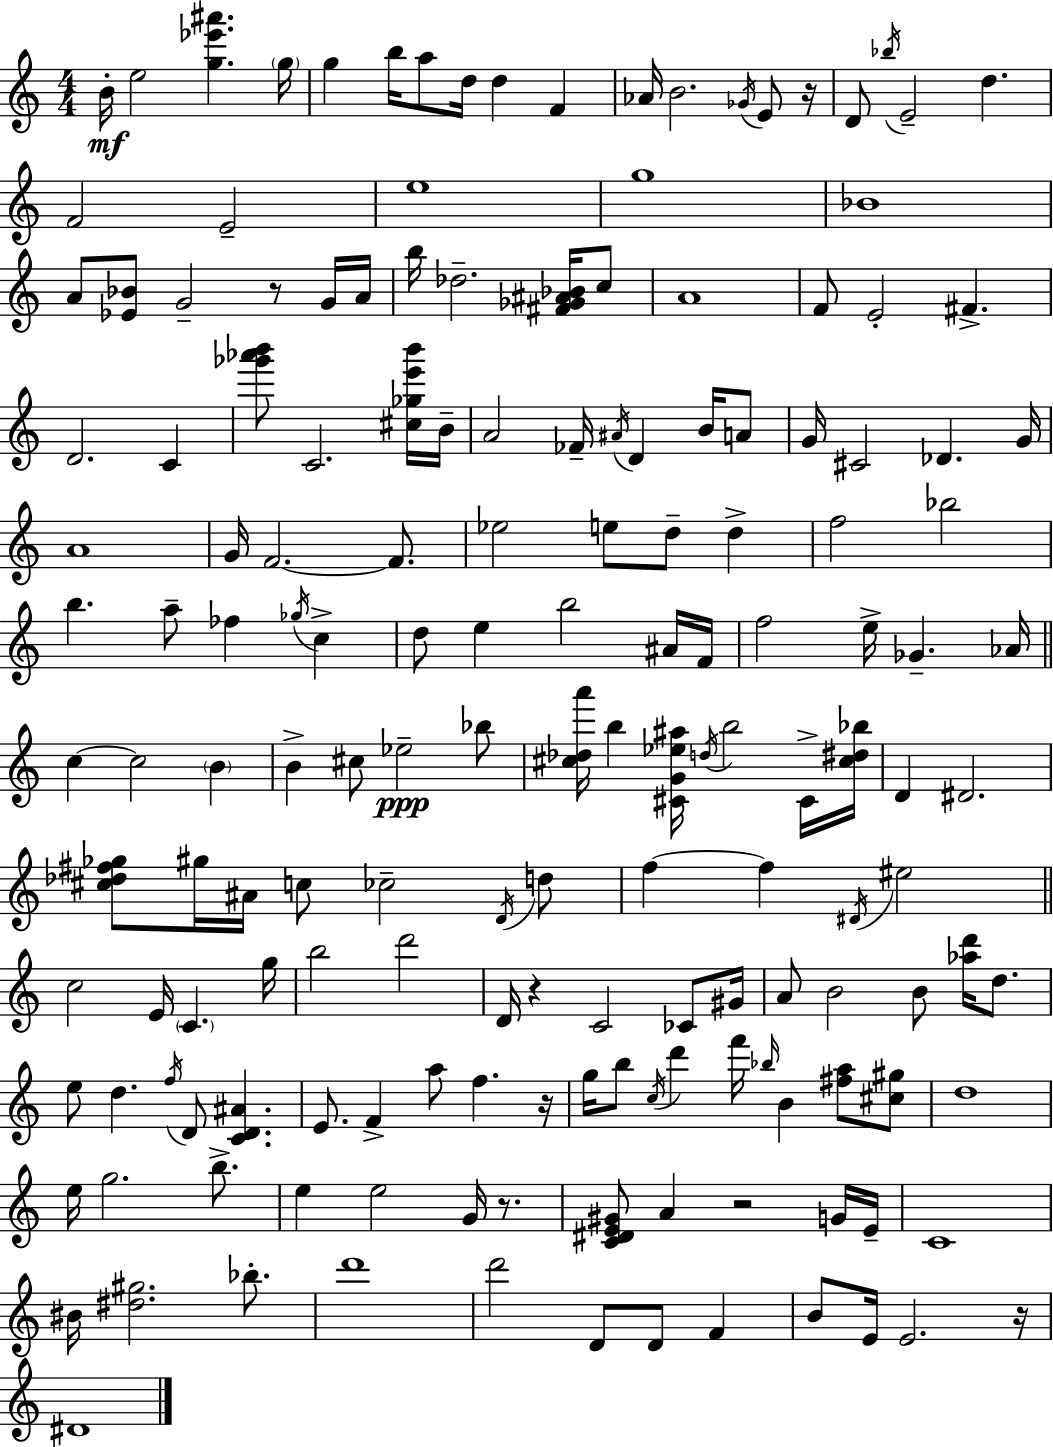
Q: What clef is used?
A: treble